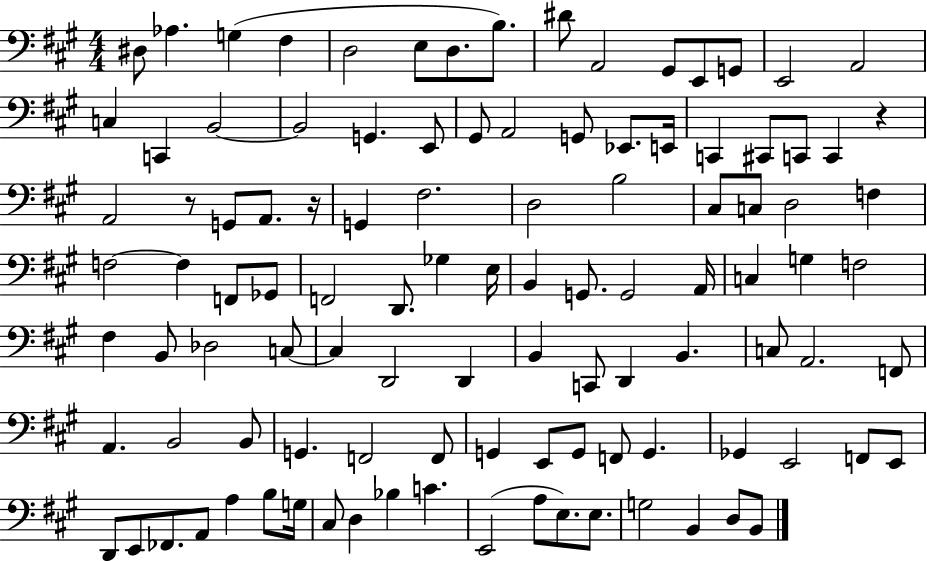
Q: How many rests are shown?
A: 3